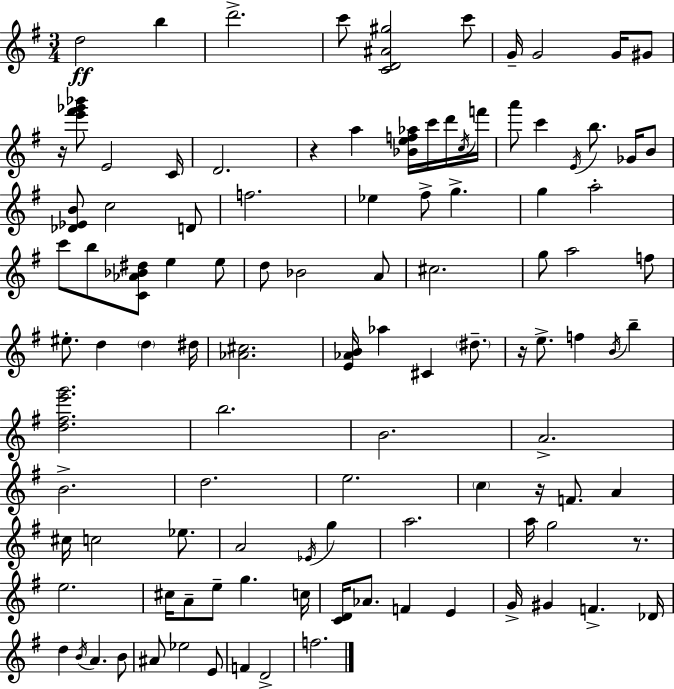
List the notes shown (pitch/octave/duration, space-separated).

D5/h B5/q D6/h. C6/e [C4,D4,A#4,G#5]/h C6/e G4/s G4/h G4/s G#4/e R/s [E6,F#6,Gb6,Bb6]/e E4/h C4/s D4/h. R/q A5/q [Bb4,E5,F5,Ab5]/s C6/s D6/s {C5/s} F6/s A6/e C6/q {E4/s} B5/e. Gb4/s B4/e [Db4,Eb4,B4]/e C5/h D4/e F5/h. Eb5/q F#5/e G5/q. G5/q A5/h C6/e B5/e [C4,Ab4,Bb4,D#5]/e E5/q E5/e D5/e Bb4/h A4/e C#5/h. G5/e A5/h F5/e E#5/e. D5/q D5/q D#5/s [Ab4,C#5]/h. [E4,Ab4,B4]/s Ab5/q C#4/q D#5/e. R/s E5/e. F5/q {B4/s} B5/q [D5,F#5,E6,G6]/h. B5/h. B4/h. A4/h. B4/h. D5/h. E5/h. C5/q R/s F4/e. A4/q C#5/s C5/h Eb5/e. A4/h {Eb4/s} G5/q A5/h. A5/s G5/h R/e. E5/h. C#5/s A4/e E5/e G5/q. C5/s [C4,D4]/s Ab4/e. F4/q E4/q G4/s G#4/q F4/q. Db4/s D5/q {B4/s} A4/q. B4/e A#4/e Eb5/h E4/e F4/q D4/h F5/h.